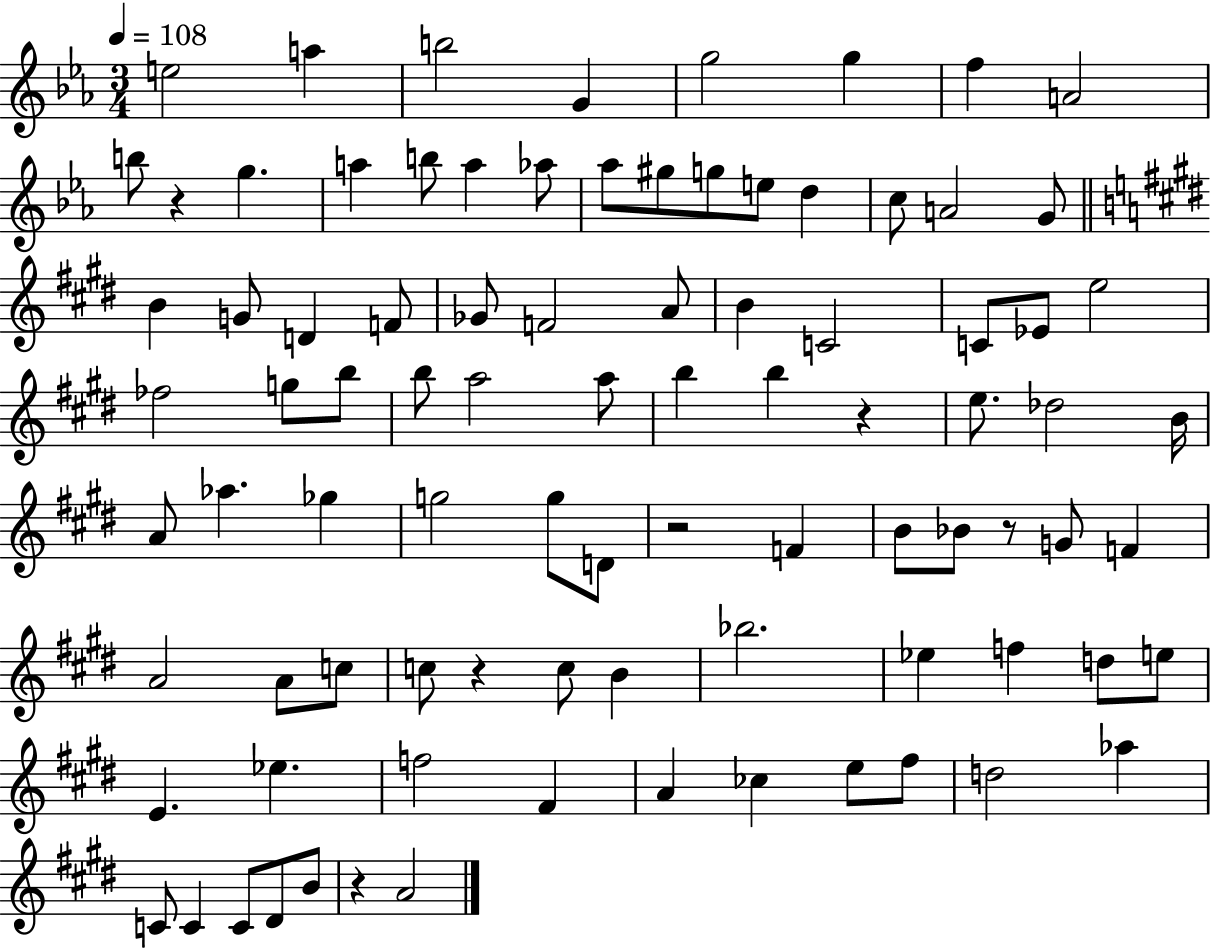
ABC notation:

X:1
T:
M:3/4
L:1/8
Q:1/4=108
K:Eb
=e4 =a2 | =b4 G2 | g4 g2 | f2 =A4 |
=b z2 g3 | =a2 =b =a2 _a | a ^g =g =e d2 | c =A4 G ||
K:E
B2 =G =D2 =F | _G =F4 A | B2 =C4 | =C _E =e4 |
_f4 =g b | b a4 a | b2 b2 z2 | e3/2 _d4 B/2 |
A _a3 _g2 | =g4 =g =D | z4 =F2 | B _B z =G =F2 |
A4 A =c | =c z2 =c B2 | _b6 | _e2 =f2 =d =e |
E3 _e3 | =f4 ^F2 | A2 _c2 e f | =d4 _a2 |
=C =C2 =C D B | z2 A4 |]